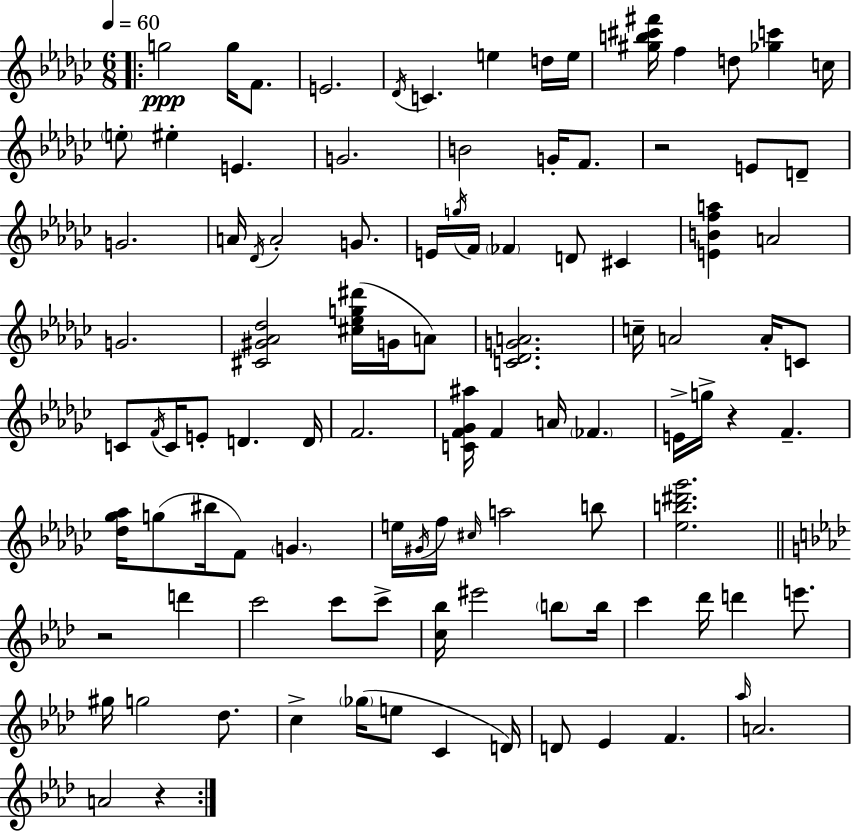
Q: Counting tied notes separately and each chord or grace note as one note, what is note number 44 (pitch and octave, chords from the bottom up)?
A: A4